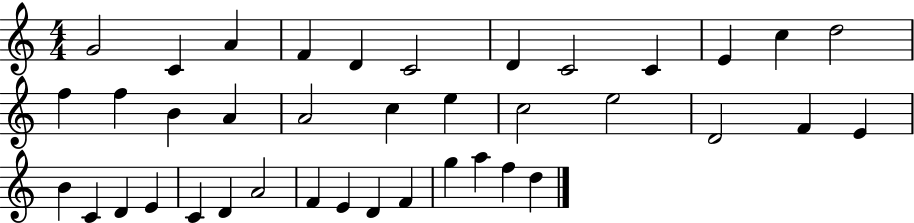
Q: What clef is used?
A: treble